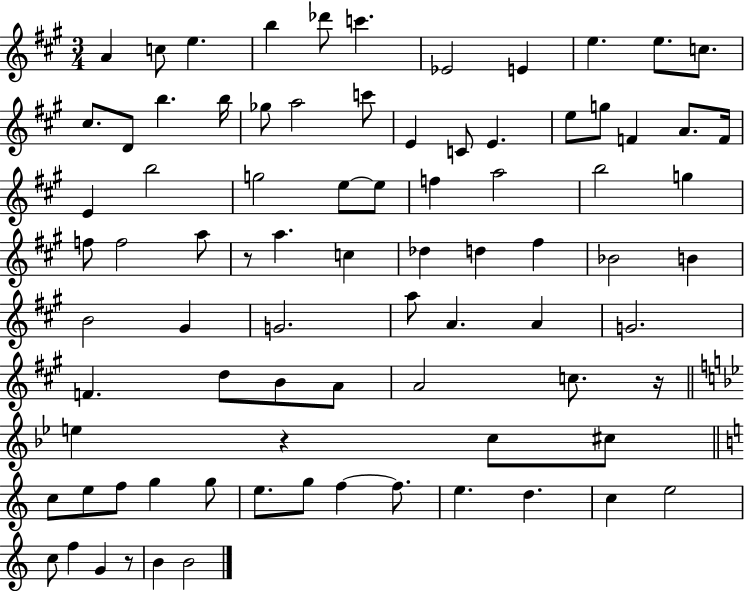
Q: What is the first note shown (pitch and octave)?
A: A4